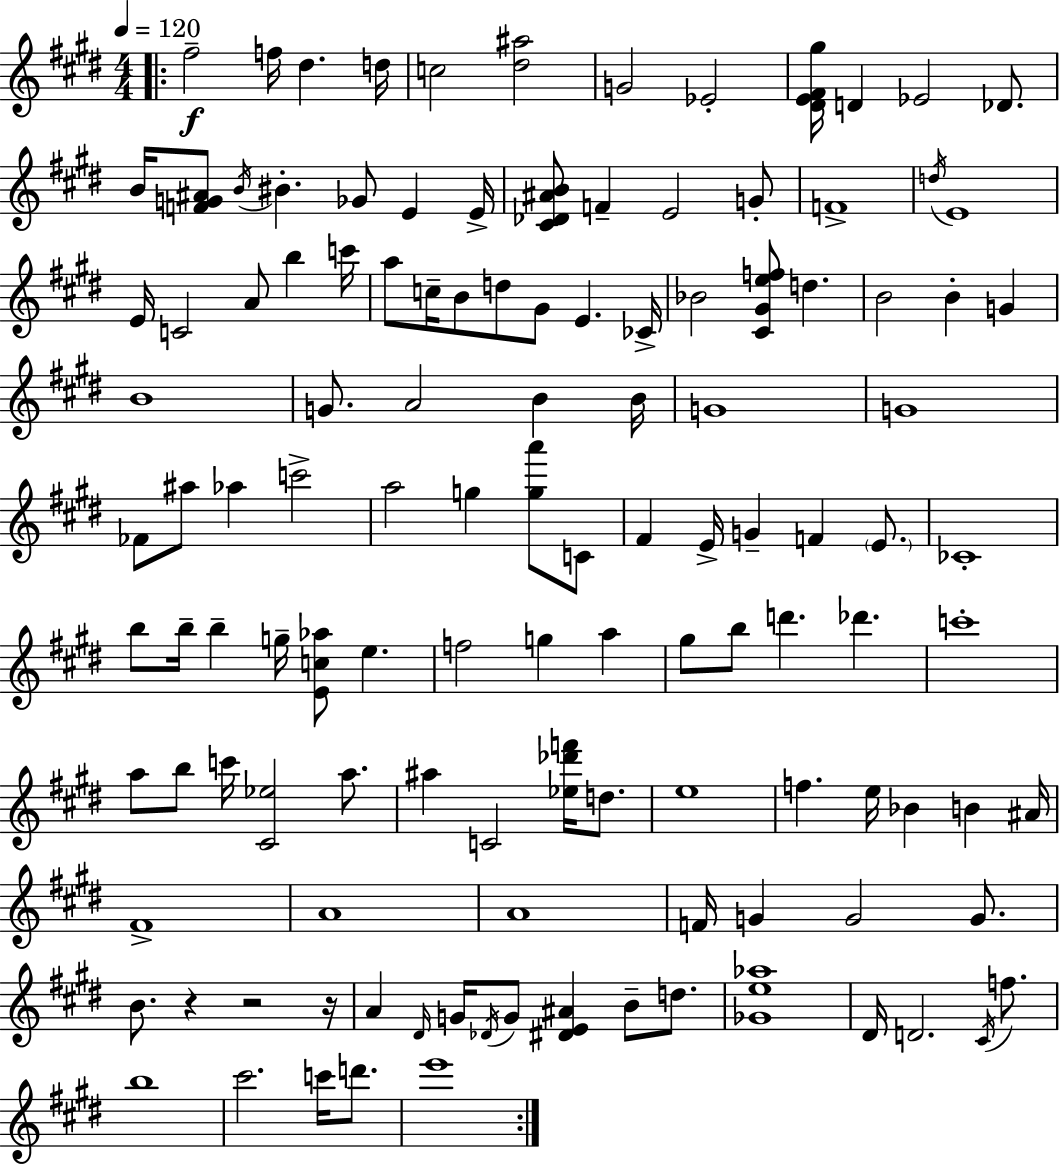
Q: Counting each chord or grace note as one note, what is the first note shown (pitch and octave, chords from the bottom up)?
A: F#5